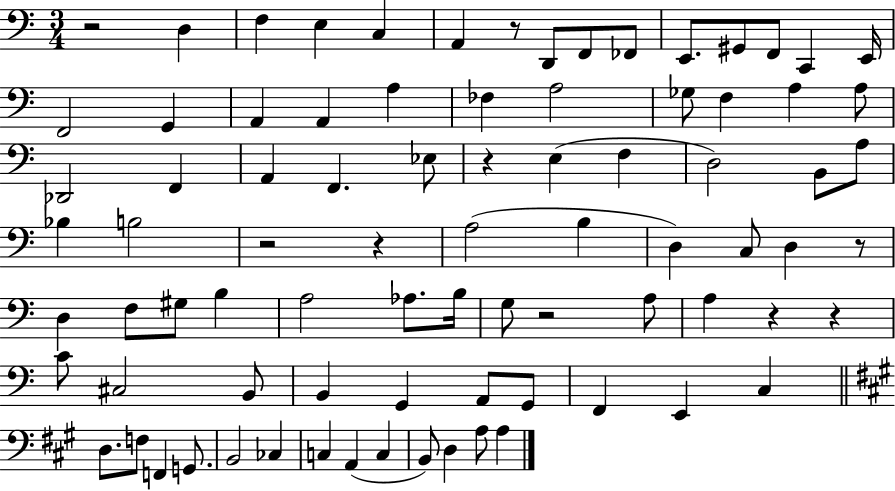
{
  \clef bass
  \numericTimeSignature
  \time 3/4
  \key c \major
  r2 d4 | f4 e4 c4 | a,4 r8 d,8 f,8 fes,8 | e,8. gis,8 f,8 c,4 e,16 | \break f,2 g,4 | a,4 a,4 a4 | fes4 a2 | ges8 f4 a4 a8 | \break des,2 f,4 | a,4 f,4. ees8 | r4 e4( f4 | d2) b,8 a8 | \break bes4 b2 | r2 r4 | a2( b4 | d4) c8 d4 r8 | \break d4 f8 gis8 b4 | a2 aes8. b16 | g8 r2 a8 | a4 r4 r4 | \break c'8 cis2 b,8 | b,4 g,4 a,8 g,8 | f,4 e,4 c4 | \bar "||" \break \key a \major d8. f8 f,4 g,8. | b,2 ces4 | c4 a,4( c4 | b,8) d4 a8 a4 | \break \bar "|."
}